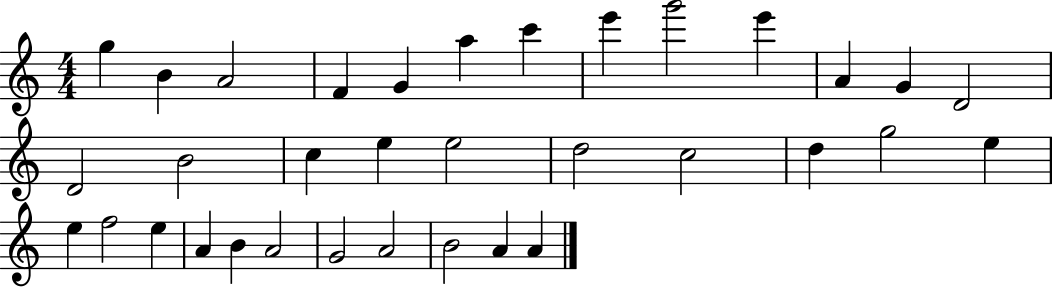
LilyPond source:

{
  \clef treble
  \numericTimeSignature
  \time 4/4
  \key c \major
  g''4 b'4 a'2 | f'4 g'4 a''4 c'''4 | e'''4 g'''2 e'''4 | a'4 g'4 d'2 | \break d'2 b'2 | c''4 e''4 e''2 | d''2 c''2 | d''4 g''2 e''4 | \break e''4 f''2 e''4 | a'4 b'4 a'2 | g'2 a'2 | b'2 a'4 a'4 | \break \bar "|."
}